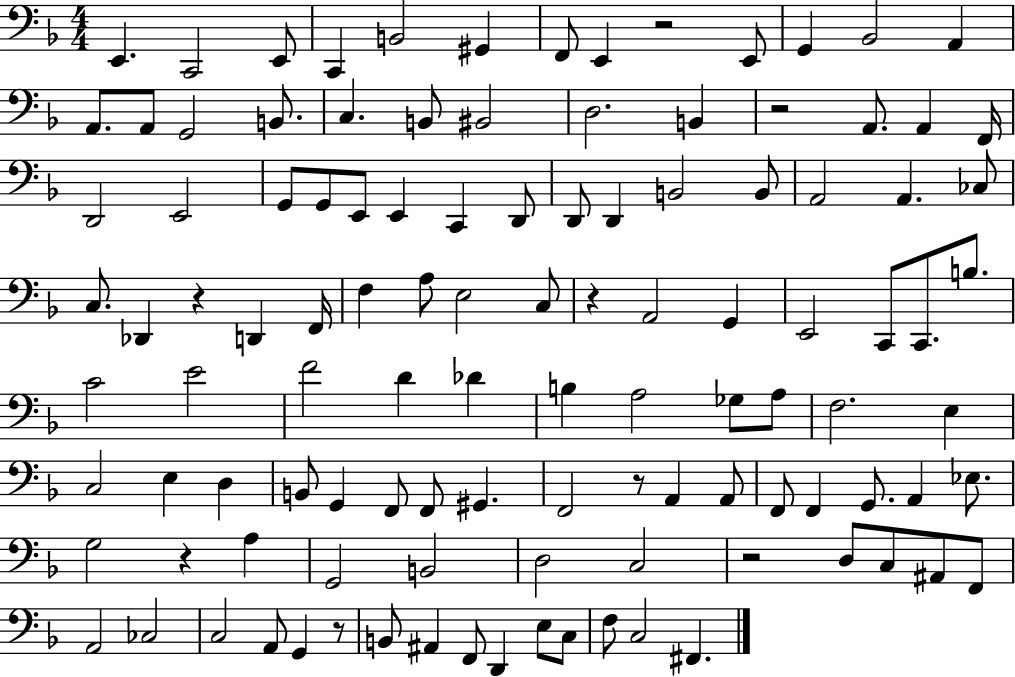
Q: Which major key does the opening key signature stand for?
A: F major